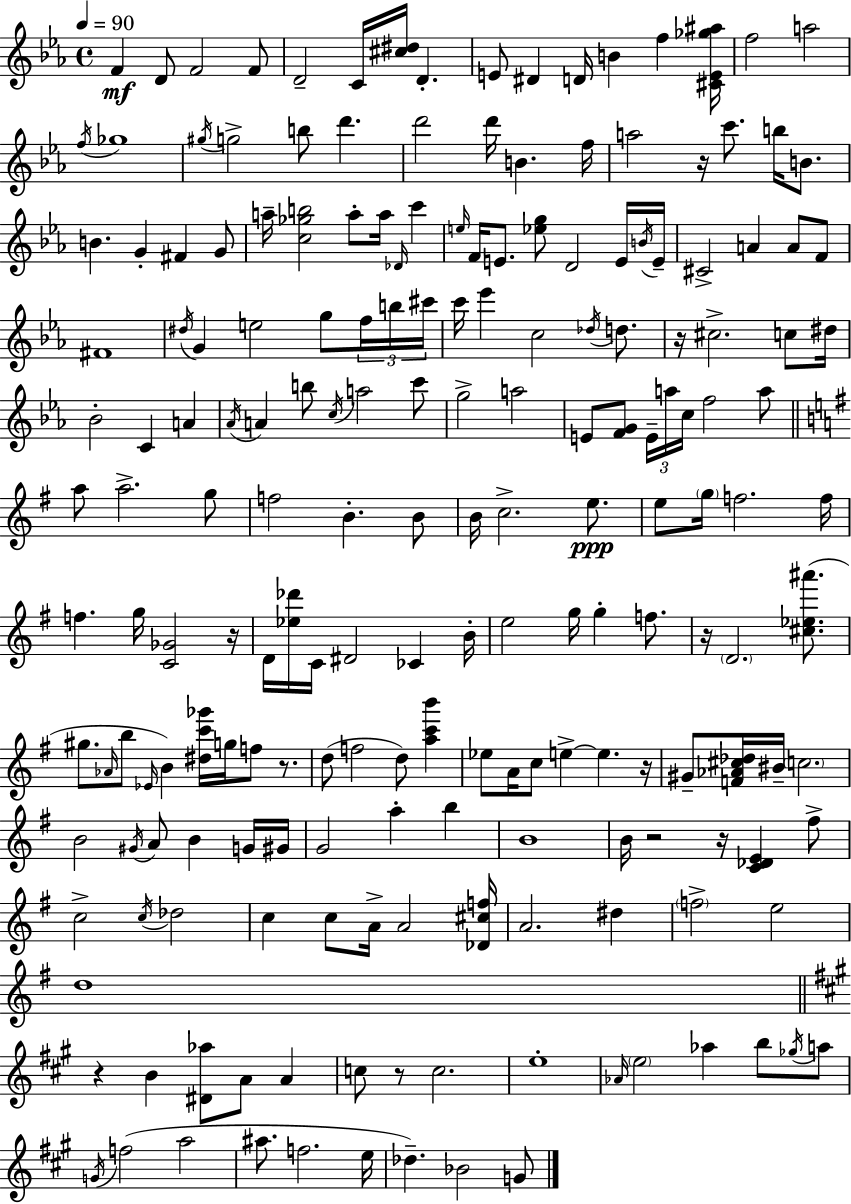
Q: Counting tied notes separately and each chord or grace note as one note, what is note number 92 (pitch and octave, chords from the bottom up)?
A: B4